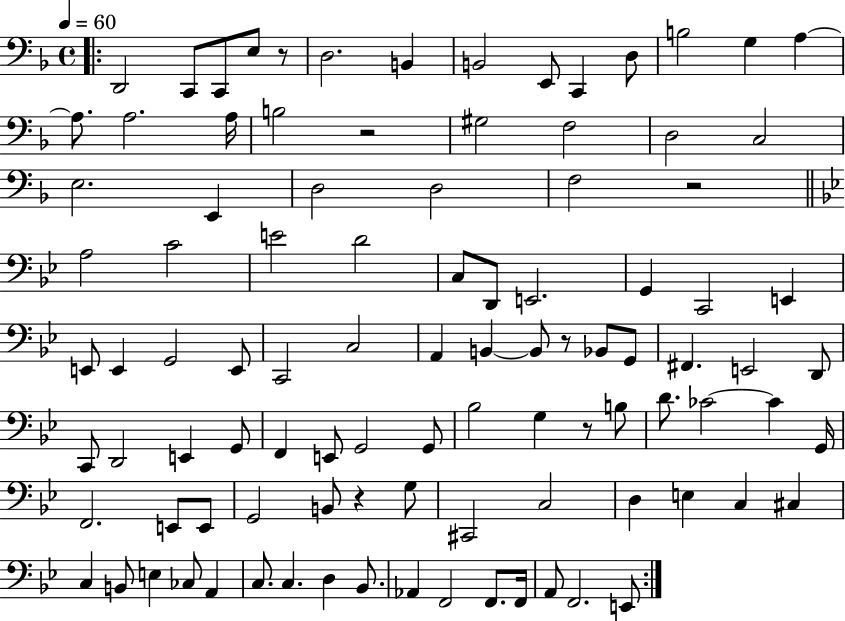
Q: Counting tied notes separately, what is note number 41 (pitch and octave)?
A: C2